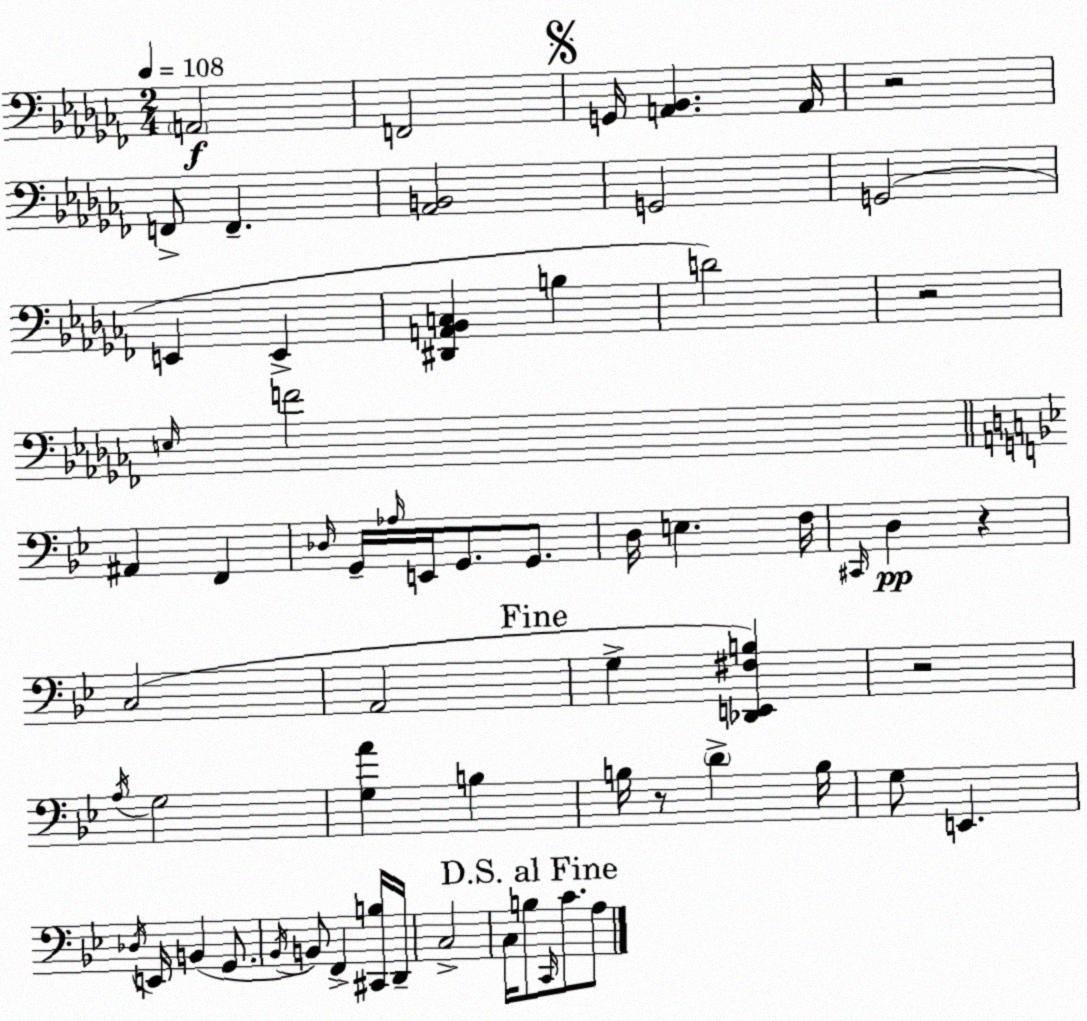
X:1
T:
M:2/4
L:1/8
Q:1/4=108
K:Abm clef=bass
!f!=A,,4 | =F,,4 !segno!| =G,,/2 [=A,,B,,]3 =A,,/2 | z4 |
!accent!=F,, !tenuto!=F,,3 | [A,,=B,,]4 | =G,,4 | (=G,,4 |
=E,,2 !accent!=E,,2 | [^D,,=A,,B,,=C,]2 =B,2 | =D4) | z4 |
{=E,/2} =F4 ||
K:Bb clef=bass
^A,,2 F,,2 | {_D,/2} !tenuto!G,,/2 {_A,/2} =E,,/2 G,,3/2 G,,3/2 | D,/2 =E,3 F,/2 | {^C,,/2} !pp!D,2 z2 |
(C,4 | A,,4 "^Fine"| !accent!G,2 [_D,,=E,,^F,=B,]2) | z4 |
{/A,/2} G,4 | [G,A]2 =B,2 | =B,/2 z !accent!D2 =B,/2 | G, =E,,3 |
{/_D,/2} =E,,/2 (=B,,2 G,,3/2 | {/B,,/2} =B,,) !accent!F,,2 [^C,,=B,]/2 !tenuto!D,,/2 | !accent!C,4 | C,/2 =B, {C,,/2} C3/2 A, "^D.S. al Fine"|]